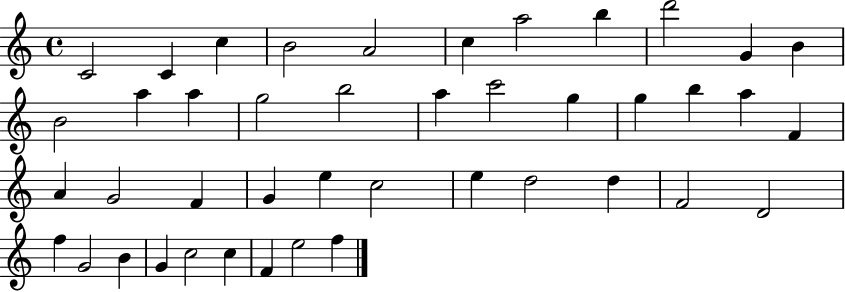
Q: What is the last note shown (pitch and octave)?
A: F5